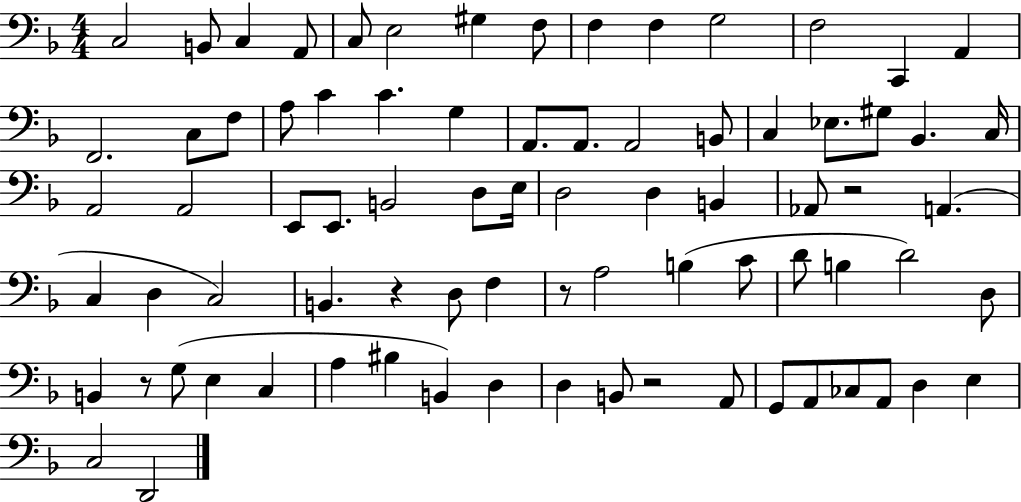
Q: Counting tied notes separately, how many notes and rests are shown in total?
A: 79